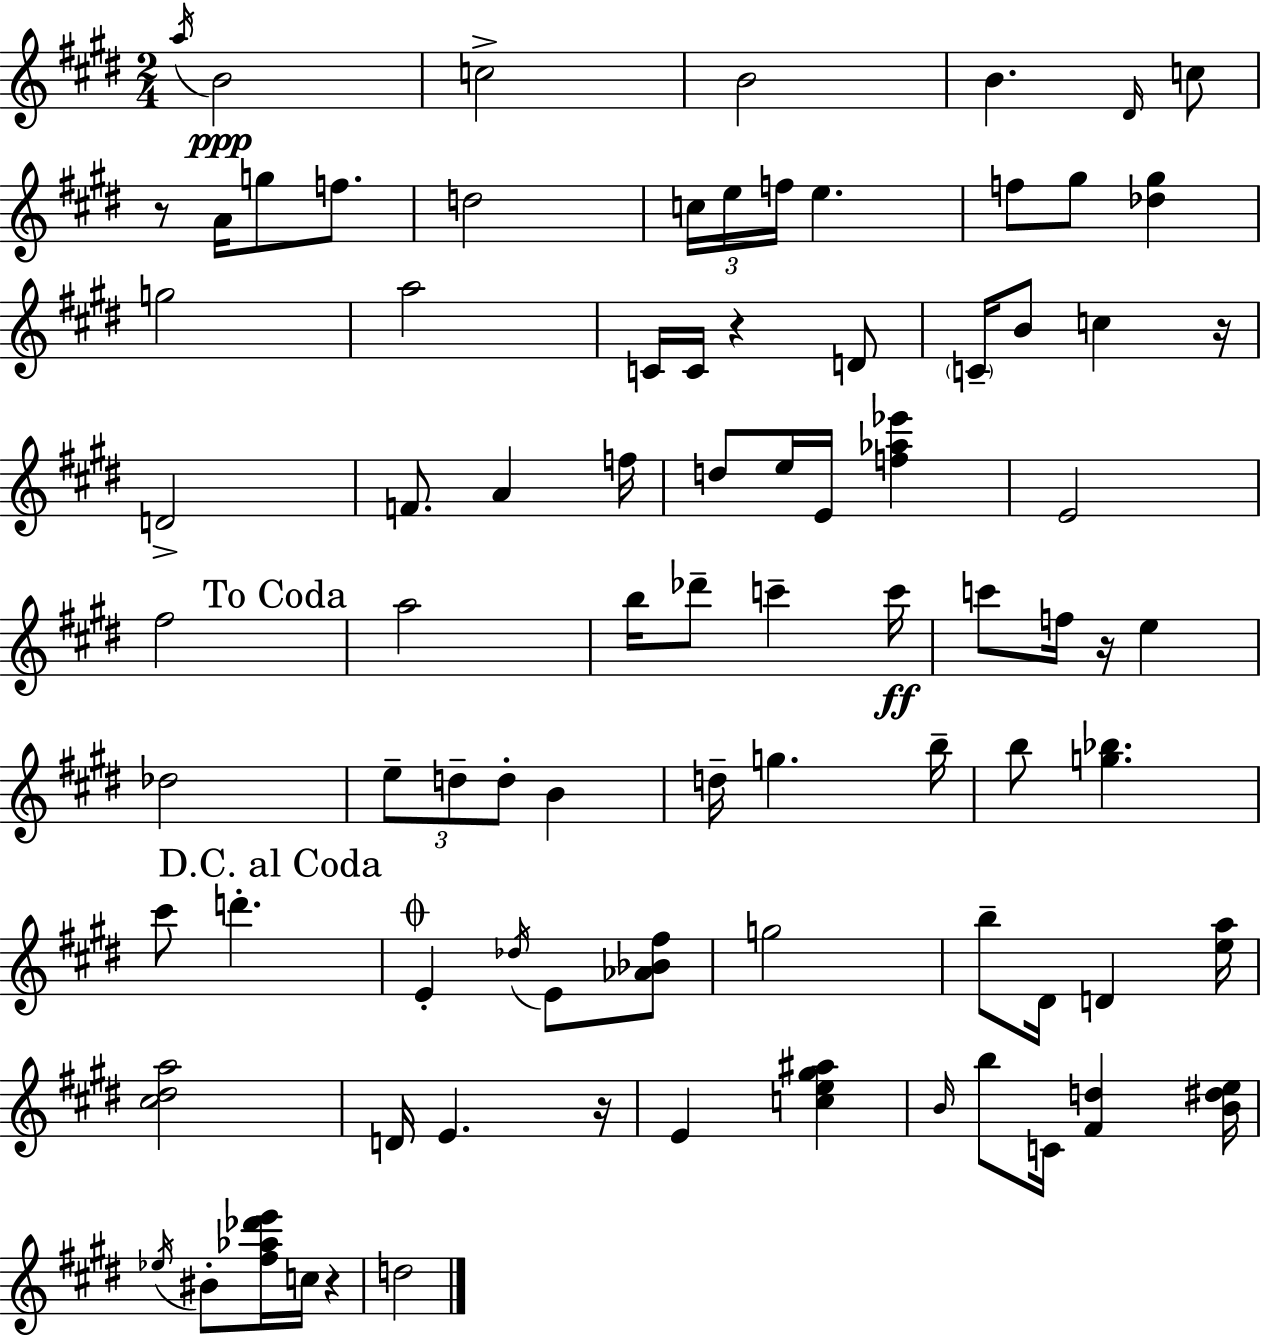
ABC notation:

X:1
T:
M:2/4
L:1/8
K:E
{/a/2} !ppp!B4 | !accent!=c4 | B4 | B3 {D/2} =c |
z A/2 =g =f3/2 | =d4 | (3=c/2 e/2 =f/2 e3 | =f g [_dg]2 |
=g4 | a4 | =C/2 =C/2 z2 =D | !tenuto!=C/2 B =c2 z/2 |
!accent!=D4 | =F3/2 A2 =f/2 | =d e/2 E/2 [=f_a_e']2 | E4 |
f4 "^To Coda"| a4 | b/2 !tenuto!_d' !tenuto!=c'2 !ff!=c'/2 | =c' =f/2 z/2 e2 |
_d4 | (3!tenuto!e !tenuto!=d .=d B2 | !tenuto!=d/2 =g3 !tenuto!b/2 | b [=g_b]3 |
c' .=d'3 "^D.C. al Coda"| !coda!.E2 {/_d/2} E [_A_Bf] | =g4 | !tenuto!b D/2 =D2 [ea]/2 |
[cda]4 | =D/2 E3 z/2 | E2 [=ceg^a]2 | {B/2} b =C/2 [F=d]2 [B^de]/2 |
{/_e/2} .^B [f_a_d'=e']/2 =c/2 z2 | =d4 |]